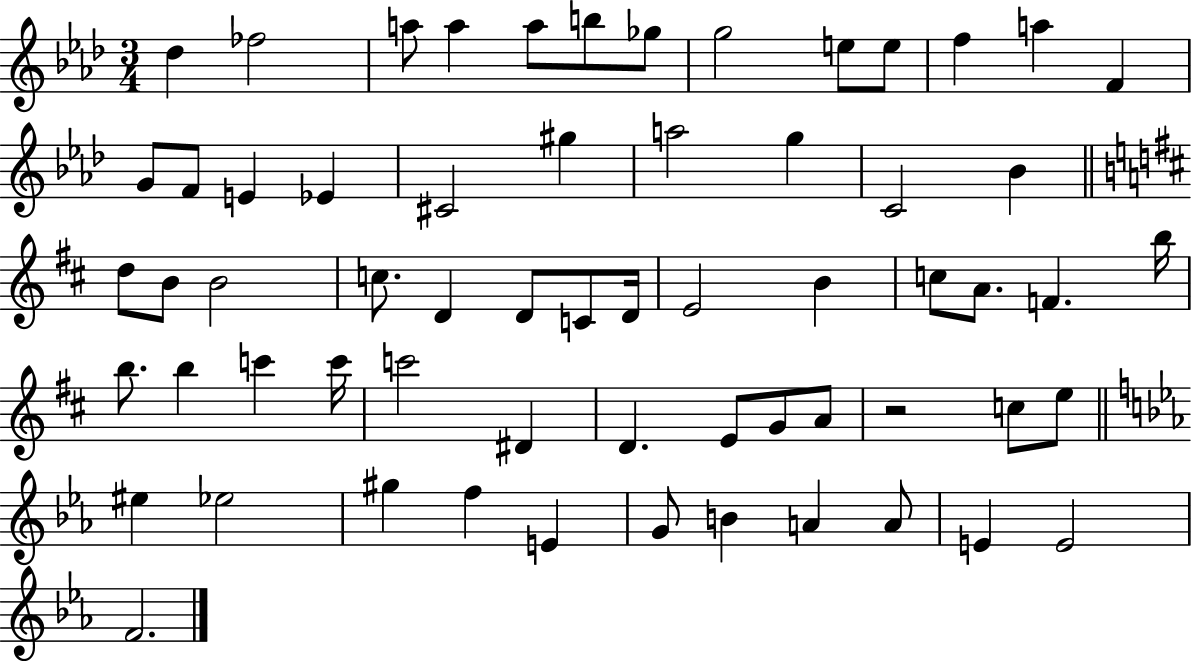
Db5/q Fb5/h A5/e A5/q A5/e B5/e Gb5/e G5/h E5/e E5/e F5/q A5/q F4/q G4/e F4/e E4/q Eb4/q C#4/h G#5/q A5/h G5/q C4/h Bb4/q D5/e B4/e B4/h C5/e. D4/q D4/e C4/e D4/s E4/h B4/q C5/e A4/e. F4/q. B5/s B5/e. B5/q C6/q C6/s C6/h D#4/q D4/q. E4/e G4/e A4/e R/h C5/e E5/e E#5/q Eb5/h G#5/q F5/q E4/q G4/e B4/q A4/q A4/e E4/q E4/h F4/h.